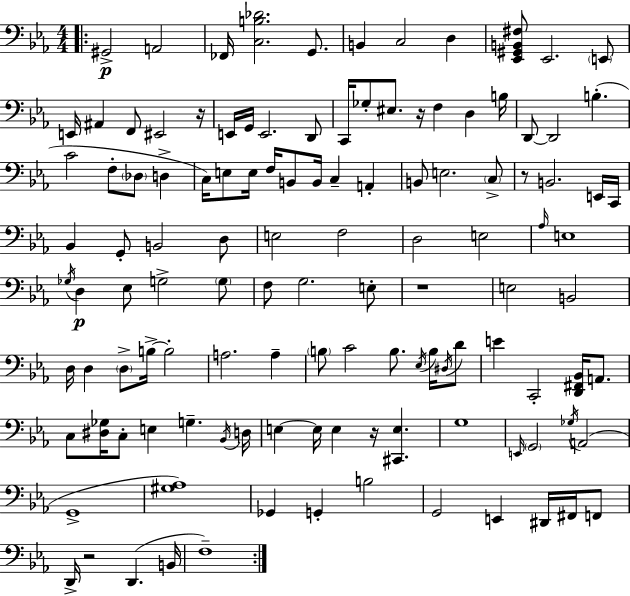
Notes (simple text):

G#2/h A2/h Fb2/s [C3,B3,Db4]/h. G2/e. B2/q C3/h D3/q [Eb2,G#2,B2,F#3]/e Eb2/h. E2/e E2/s A#2/q F2/e E#2/h R/s E2/s G2/s E2/h. D2/e C2/s Gb3/e E#3/e. R/s F3/q D3/q B3/s D2/e D2/h B3/q. C4/h F3/e Db3/e D3/q C3/s E3/e E3/s F3/s B2/e B2/s C3/q A2/q B2/e E3/h. C3/e R/e B2/h. E2/s C2/s Bb2/q G2/e B2/h D3/e E3/h F3/h D3/h E3/h {Ab3/s} E3/w {Gb3/s} D3/q Eb3/e G3/h G3/e F3/e G3/h. E3/e R/w E3/h B2/h D3/s D3/q D3/e B3/s B3/h A3/h. A3/q B3/e C4/h B3/e. {Eb3/s} B3/s {D#3/s} D4/e E4/q C2/h [D2,F#2,Bb2]/s A2/e. C3/e [D#3,Gb3]/s C3/e E3/q G3/q. {Bb2/s} D3/s E3/q E3/s E3/q R/s [C#2,E3]/q. G3/w {E2/s} G2/h {Gb3/s} A2/h G2/w [G#3,Ab3]/w Gb2/q G2/q B3/h G2/h E2/q D#2/s F#2/s F2/e D2/s R/h D2/q. B2/s F3/w